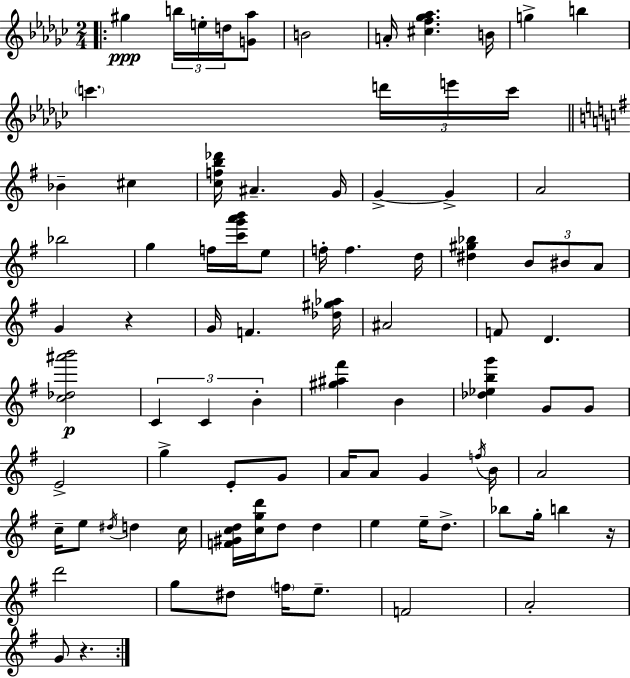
G#5/q 3(B5/s E5/s D5/s) [G4,Ab5]/e B4/h A4/s [C#5,F5,Gb5,Ab5]/q. B4/s G5/q B5/q C6/q. 3(D6/s E6/s C6/s) Bb4/q C#5/q [C5,F5,B5,Db6]/s A#4/q. G4/s G4/q G4/q A4/h Bb5/h G5/q F5/s [C6,G6,A6,B6]/s E5/e F5/s F5/q. D5/s [D#5,G#5,Bb5]/q 3(B4/e B#4/e A4/e) G4/q R/q G4/s F4/q. [Db5,G#5,Ab5]/s A#4/h F4/e D4/q. [C5,Db5,A#6,B6]/h 3(C4/q C4/q B4/q) [G#5,A#5,F#6]/q B4/q [Db5,Eb5,B5,G6]/q G4/e G4/e E4/h G5/q E4/e G4/e A4/s A4/e G4/q {F5/s} B4/s A4/h C5/s E5/e {D#5/s} D5/q C5/s [F4,G#4,C5,D5]/s [C5,G5,D6]/s D5/e D5/q E5/q E5/s D5/e. Bb5/e G5/s B5/q R/s D6/h G5/e D#5/e F5/s E5/e. F4/h A4/h G4/e R/q.